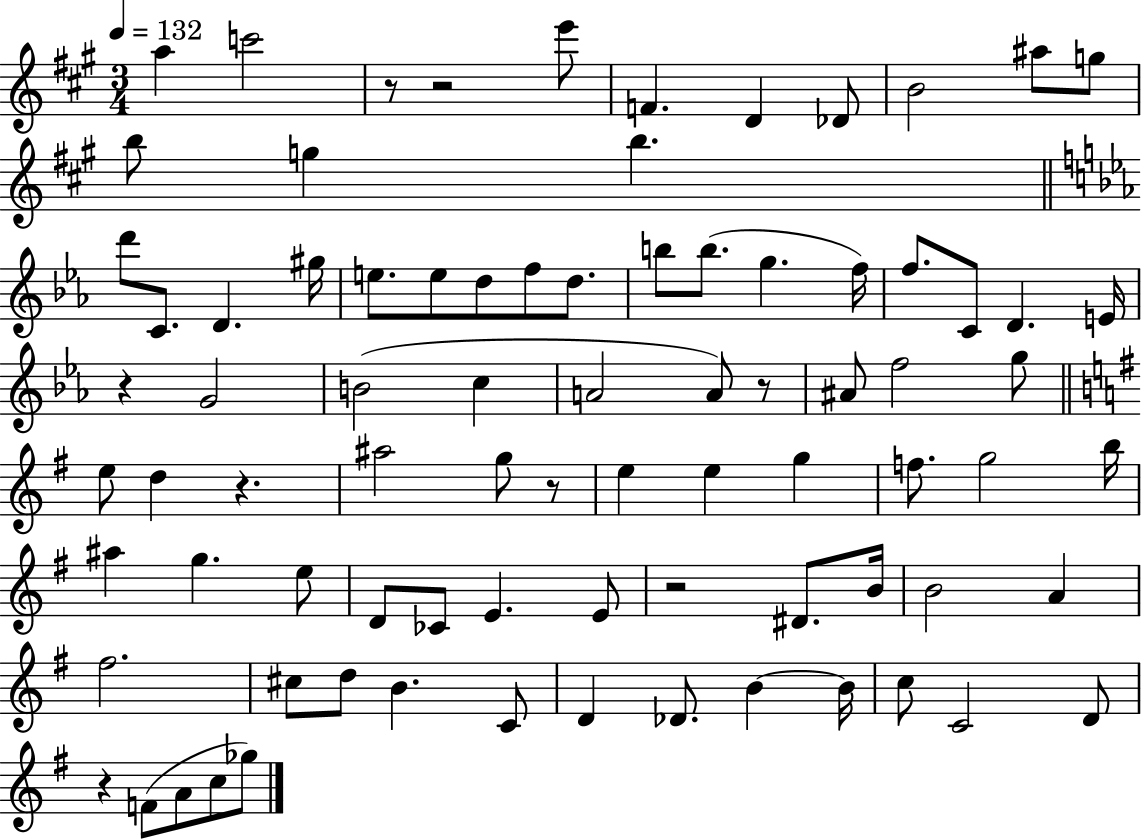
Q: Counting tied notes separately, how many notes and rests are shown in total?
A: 82